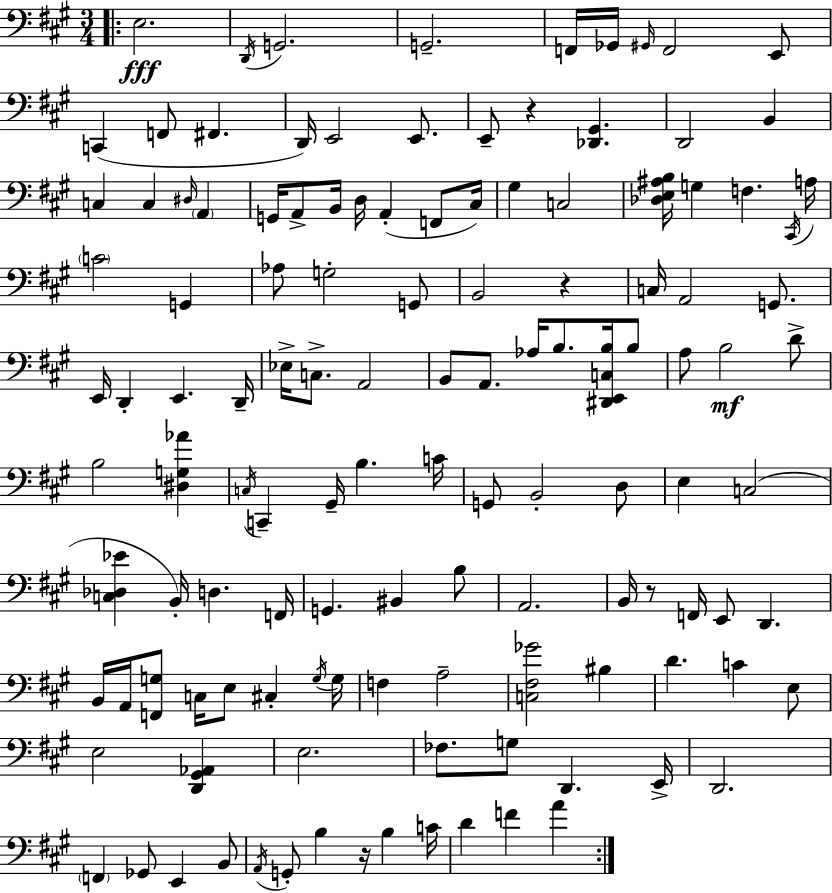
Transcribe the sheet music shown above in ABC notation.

X:1
T:
M:3/4
L:1/8
K:A clef=bass
|: !fff!E,6 | {/D,,/2} =G,,6 | !tenuto!=G,,6 | =F,,/2 _G,,/2 {^G,,/2} =F,,4 E,, |
(=C,,2 =F,, ^F,,3 | D,,/2) E,,4 E,,3/2 | !tenuto!E,, z2 [_D,,G,,]3 | D,,4 B,,2 |
=C,2 =C,2 {^D,/2} A,,2 | =G,,/2 !accent!A,, B,,/2 D,/2 (.A,,2 =F,, C,/2) | G,2 =C,4 | [_D,E,^A,B,]/2 =G,2 =F,3 {/C,,/2} =A,/2 |
=C4 =G,,2 | _A, .=G,4 =G,, | B,,4 z2 | =C,/2 A,,4 =G,,3/2 |
E,,/2 .D,,2 E,,3 !tenuto!D,,/2 | !accent!_E,/2 !accent!=C,3/2 A,,4 | B,, A,,3/2 _A,/2 B,3/2 [^D,,E,,=C,B,]/2 B, | A, !mf!B,4 !accent!D |
B,4 [^D,=G,_A]2 | {/=C,/2} !tenuto!=C,,2 !tenuto!G,,/2 B,3 =C/2 | =G,, .B,,4 D, | E,2 (=C,4 |
[=C,_D,_E]2 .B,,/2) =D,3 =F,,/2 | =G,,3 ^B,,2 =B, | A,,6 | B,,/2 z =F,,/2 E,, D,,3 |
B,,/2 A,,/2 [=F,,=G,] =C,/2 E, .^C,2 {/=G,/2} =G,/2 | =F,2 !tenuto!A,4 | [=C,F,_G]4 ^B,2 | D3 =C2 E, |
E,4 [D,,G,,_A,,]2 | E,6 | _F,3/2 =G, D,,3 !accent!E,,/2 | D,,6 |
=F,,2 _G,, E,,2 B,, | {/A,,/2} .=G,, B,2 z/2 B,2 =C/2 | D2 =F2 A2 :|